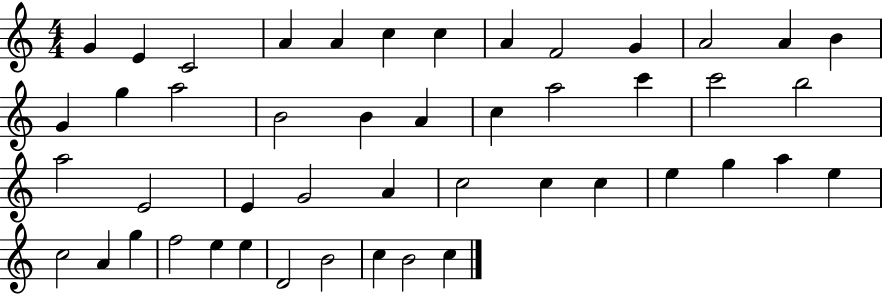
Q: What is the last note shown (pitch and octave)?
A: C5